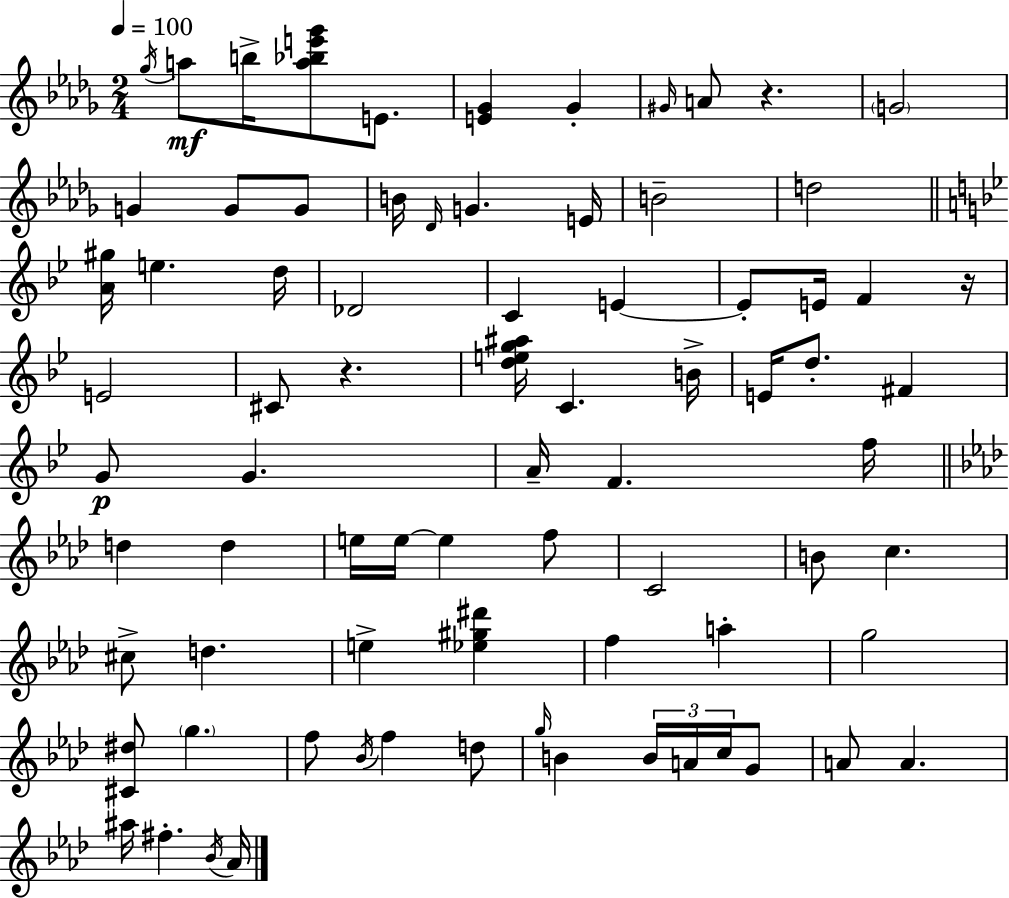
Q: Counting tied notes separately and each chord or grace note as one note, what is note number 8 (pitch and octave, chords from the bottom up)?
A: G#4